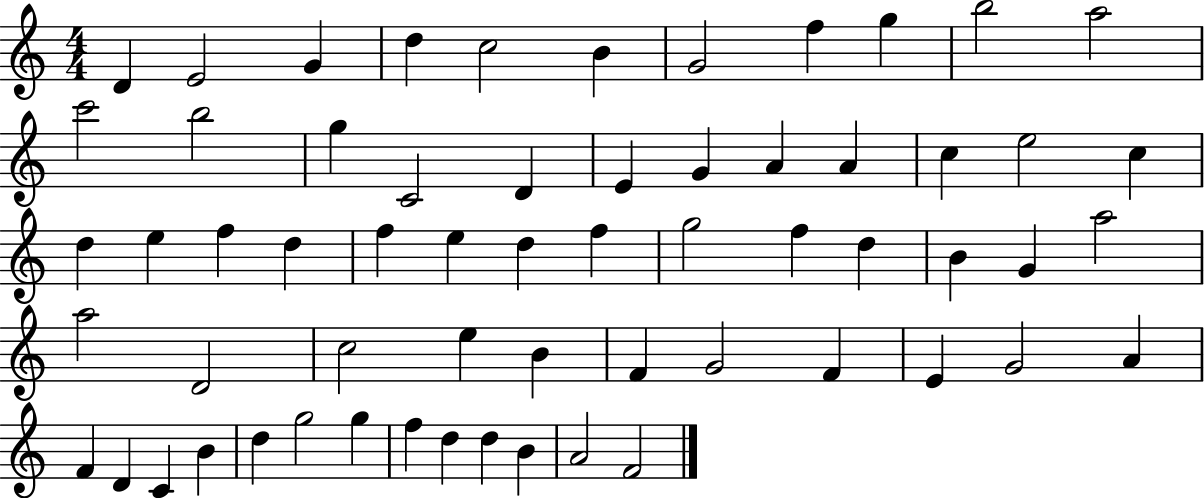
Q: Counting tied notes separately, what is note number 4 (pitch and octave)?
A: D5